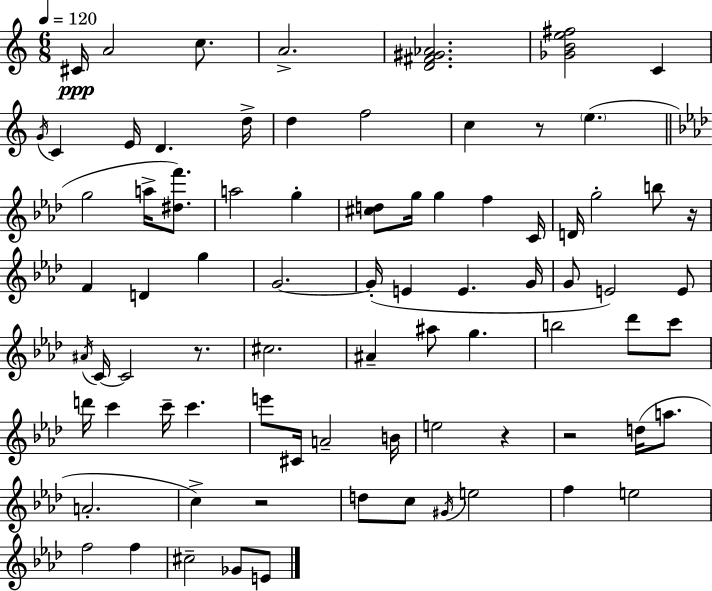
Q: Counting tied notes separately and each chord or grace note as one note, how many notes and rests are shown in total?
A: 80